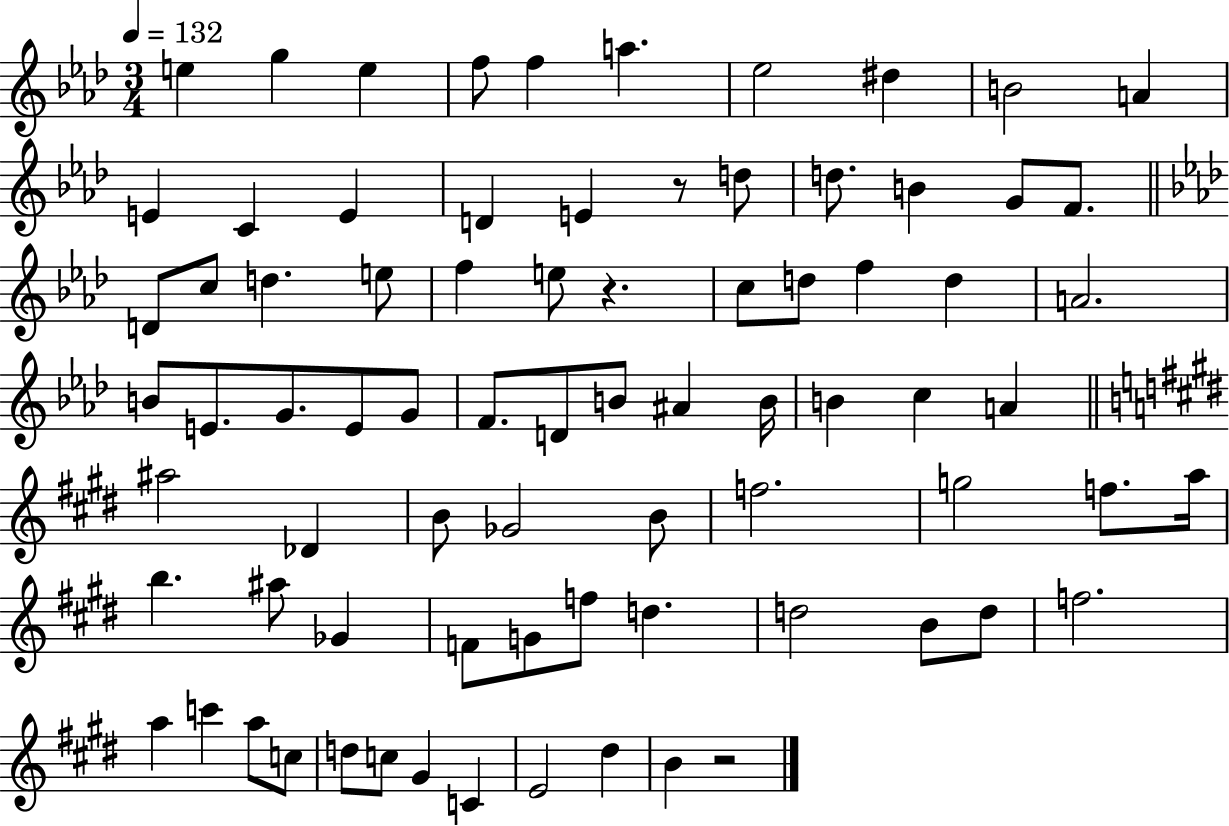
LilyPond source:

{
  \clef treble
  \numericTimeSignature
  \time 3/4
  \key aes \major
  \tempo 4 = 132
  e''4 g''4 e''4 | f''8 f''4 a''4. | ees''2 dis''4 | b'2 a'4 | \break e'4 c'4 e'4 | d'4 e'4 r8 d''8 | d''8. b'4 g'8 f'8. | \bar "||" \break \key aes \major d'8 c''8 d''4. e''8 | f''4 e''8 r4. | c''8 d''8 f''4 d''4 | a'2. | \break b'8 e'8. g'8. e'8 g'8 | f'8. d'8 b'8 ais'4 b'16 | b'4 c''4 a'4 | \bar "||" \break \key e \major ais''2 des'4 | b'8 ges'2 b'8 | f''2. | g''2 f''8. a''16 | \break b''4. ais''8 ges'4 | f'8 g'8 f''8 d''4. | d''2 b'8 d''8 | f''2. | \break a''4 c'''4 a''8 c''8 | d''8 c''8 gis'4 c'4 | e'2 dis''4 | b'4 r2 | \break \bar "|."
}